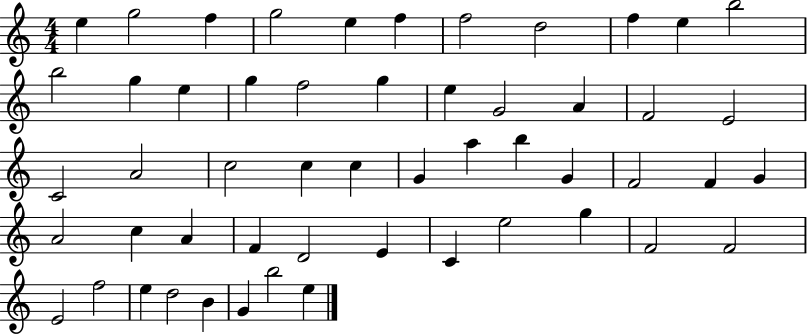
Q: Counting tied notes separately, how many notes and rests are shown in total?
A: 53